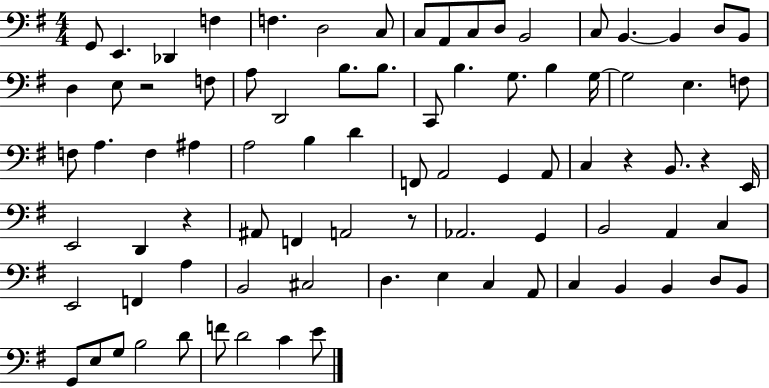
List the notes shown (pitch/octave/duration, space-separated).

G2/e E2/q. Db2/q F3/q F3/q. D3/h C3/e C3/e A2/e C3/e D3/e B2/h C3/e B2/q. B2/q D3/e B2/e D3/q E3/e R/h F3/e A3/e D2/h B3/e. B3/e. C2/e B3/q. G3/e. B3/q G3/s G3/h E3/q. F3/e F3/e A3/q. F3/q A#3/q A3/h B3/q D4/q F2/e A2/h G2/q A2/e C3/q R/q B2/e. R/q E2/s E2/h D2/q R/q A#2/e F2/q A2/h R/e Ab2/h. G2/q B2/h A2/q C3/q E2/h F2/q A3/q B2/h C#3/h D3/q. E3/q C3/q A2/e C3/q B2/q B2/q D3/e B2/e G2/e E3/e G3/e B3/h D4/e F4/e D4/h C4/q E4/e